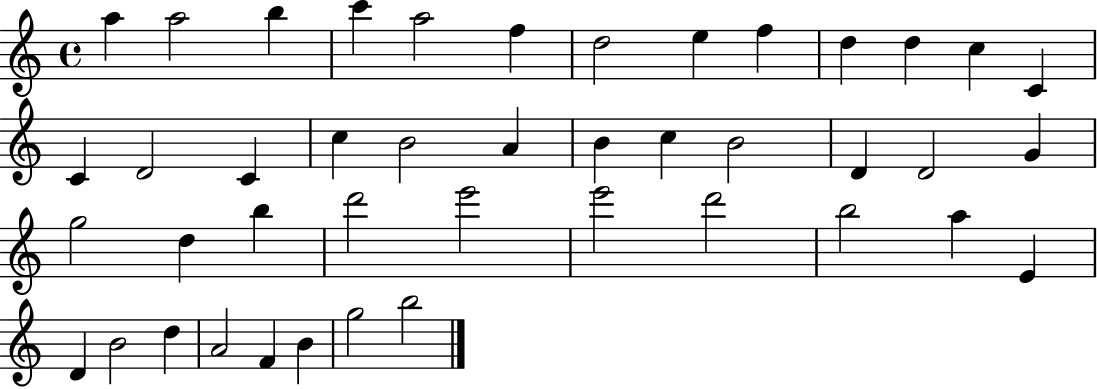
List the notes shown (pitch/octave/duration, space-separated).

A5/q A5/h B5/q C6/q A5/h F5/q D5/h E5/q F5/q D5/q D5/q C5/q C4/q C4/q D4/h C4/q C5/q B4/h A4/q B4/q C5/q B4/h D4/q D4/h G4/q G5/h D5/q B5/q D6/h E6/h E6/h D6/h B5/h A5/q E4/q D4/q B4/h D5/q A4/h F4/q B4/q G5/h B5/h